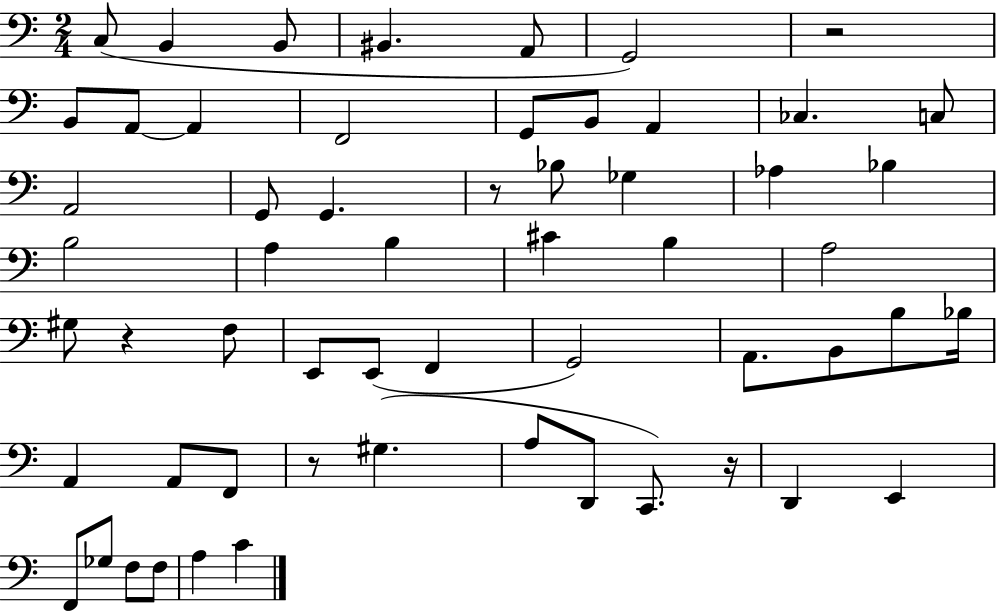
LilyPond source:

{
  \clef bass
  \numericTimeSignature
  \time 2/4
  \key c \major
  c8( b,4 b,8 | bis,4. a,8 | g,2) | r2 | \break b,8 a,8~ a,4 | f,2 | g,8 b,8 a,4 | ces4. c8 | \break a,2 | g,8 g,4. | r8 bes8 ges4 | aes4 bes4 | \break b2 | a4 b4 | cis'4 b4 | a2 | \break gis8 r4 f8 | e,8 e,8( f,4 | g,2) | a,8. b,8 b8 bes16 | \break a,4 a,8 f,8 | r8 gis4.( | a8 d,8 c,8.) r16 | d,4 e,4 | \break f,8 ges8 f8 f8 | a4 c'4 | \bar "|."
}